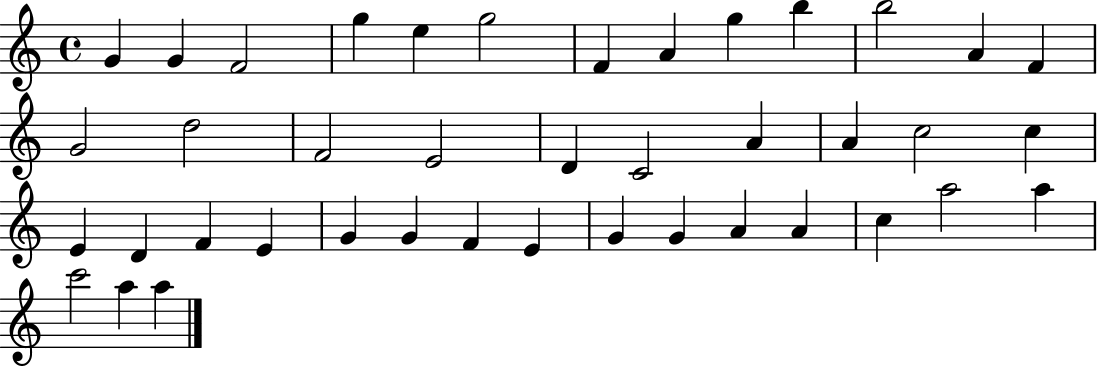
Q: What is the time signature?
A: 4/4